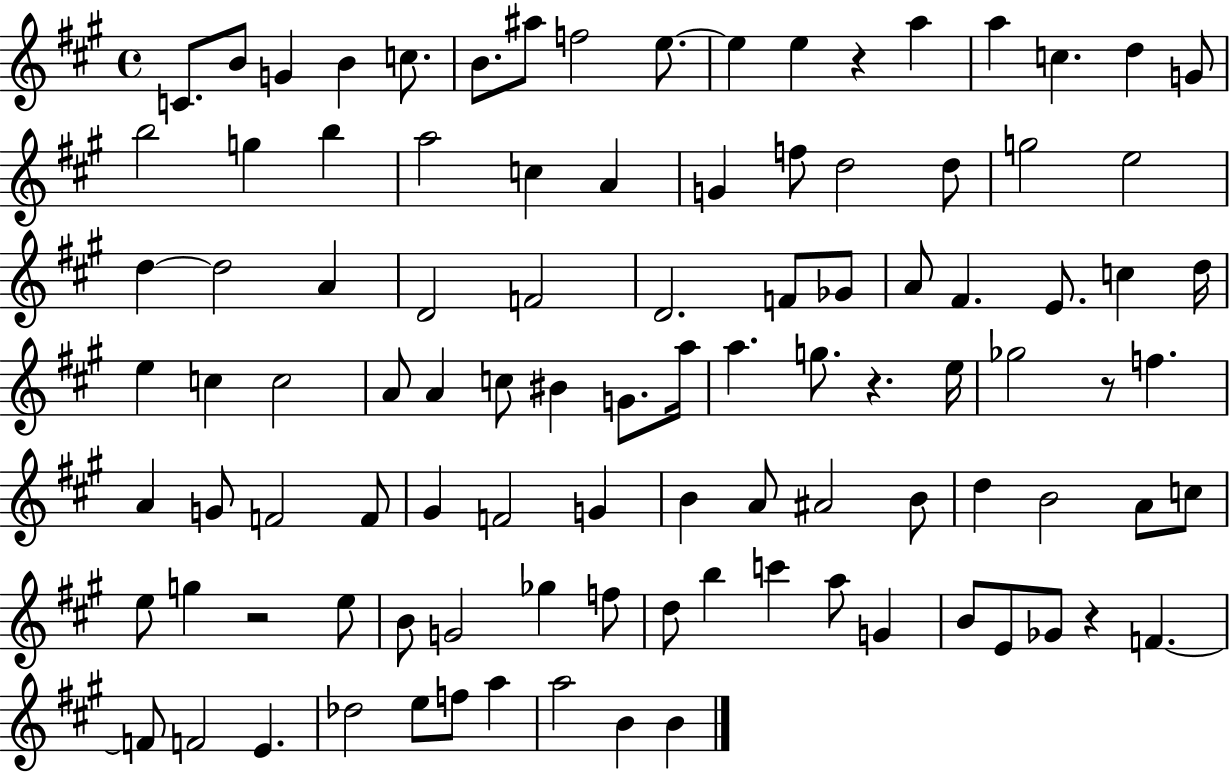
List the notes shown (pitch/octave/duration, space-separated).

C4/e. B4/e G4/q B4/q C5/e. B4/e. A#5/e F5/h E5/e. E5/q E5/q R/q A5/q A5/q C5/q. D5/q G4/e B5/h G5/q B5/q A5/h C5/q A4/q G4/q F5/e D5/h D5/e G5/h E5/h D5/q D5/h A4/q D4/h F4/h D4/h. F4/e Gb4/e A4/e F#4/q. E4/e. C5/q D5/s E5/q C5/q C5/h A4/e A4/q C5/e B#4/q G4/e. A5/s A5/q. G5/e. R/q. E5/s Gb5/h R/e F5/q. A4/q G4/e F4/h F4/e G#4/q F4/h G4/q B4/q A4/e A#4/h B4/e D5/q B4/h A4/e C5/e E5/e G5/q R/h E5/e B4/e G4/h Gb5/q F5/e D5/e B5/q C6/q A5/e G4/q B4/e E4/e Gb4/e R/q F4/q. F4/e F4/h E4/q. Db5/h E5/e F5/e A5/q A5/h B4/q B4/q